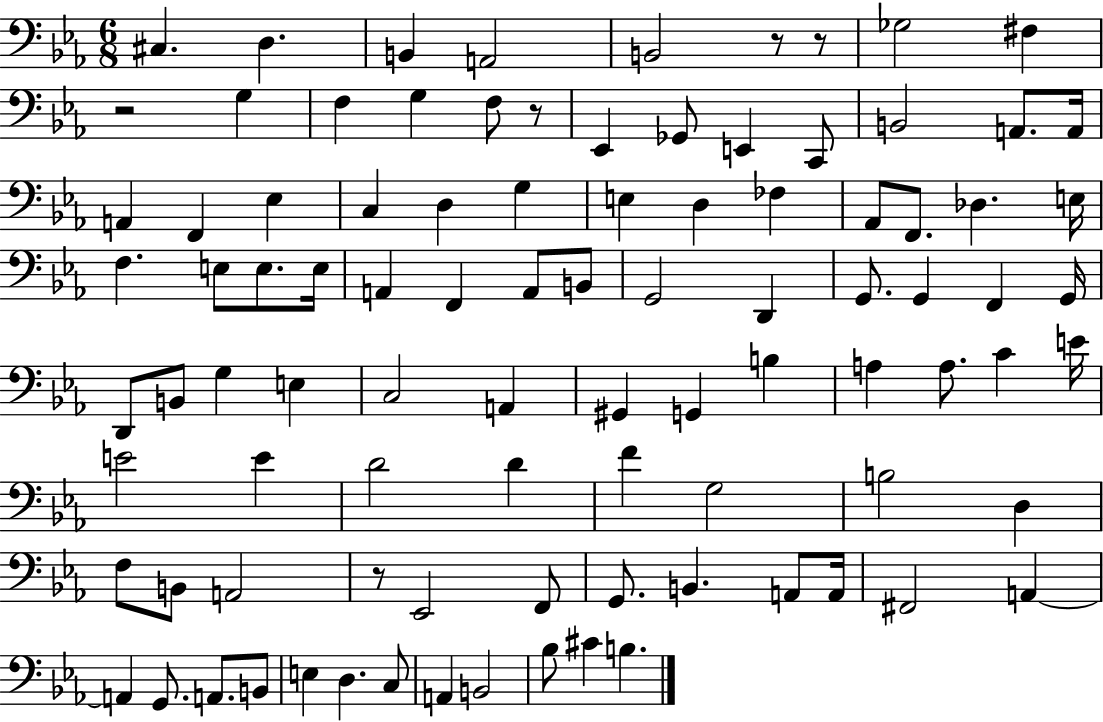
X:1
T:
M:6/8
L:1/8
K:Eb clef=bass
^C,3 D,3 | =B,,2 =A,,4 | =B,,4 z z | _G,4 ^F,2 |
z4 G,2 | F,2 G,2 F, z | E,,2 _G,, =E,,2 C,, | =B,,4 =A,,3/2 =A,,/2 |
=A,,2 F,,2 E,2 | C,2 D,2 G,2 | =E,2 D,2 _F,2 | A,, F,,3/2 _D,3 =E,/2 |
F,3 =E, =E,3/2 =E,/2 | =A,,2 F,,2 =A,, =B,, | G,,4 D,,2 | G,,3/2 G,,2 F,,2 G,,/2 |
D,, =B,, G,2 =E,2 | C,4 =A,,2 | ^G,,2 =G,,2 =B,2 | =A,2 =A,3/2 C2 =E/2 |
=E4 =E2 | D4 D2 | F2 G,4 | =B,4 D,2 |
F, =B,, =A,,4 | z E,,4 F,, | G,,3/2 =B,,3 =A,, =A,,/2 | ^F,,4 =A,,2- |
=A,,2 G,,3/2 =A,,3/2 =B,, | =E,2 D,3 C, | =A,,2 =B,,4 | B, ^C2 =B,3 |]